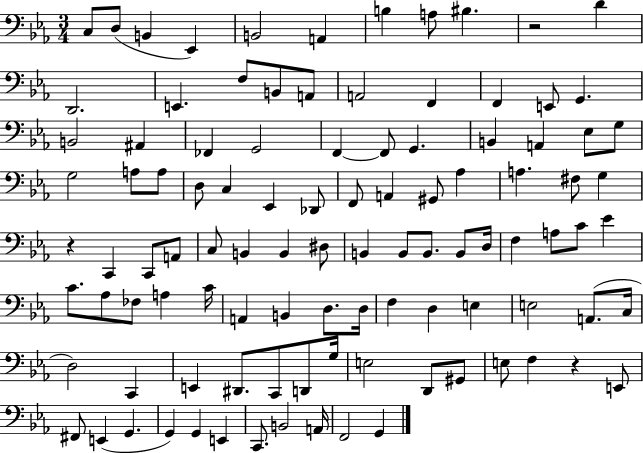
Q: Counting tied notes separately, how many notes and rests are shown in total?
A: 103